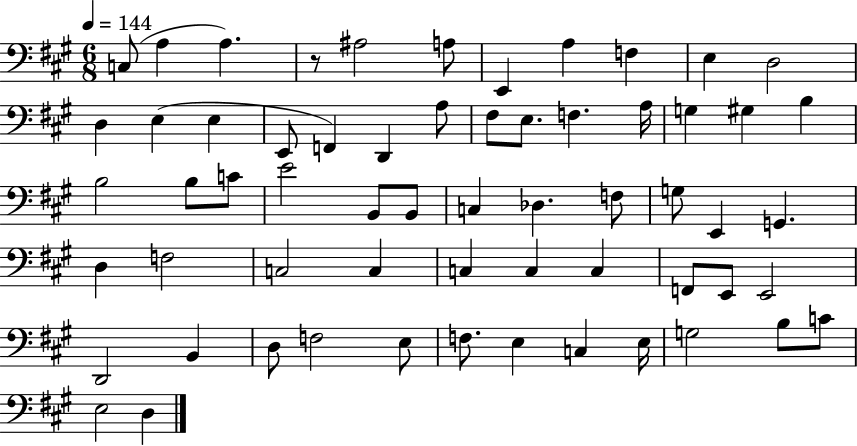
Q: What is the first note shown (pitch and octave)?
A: C3